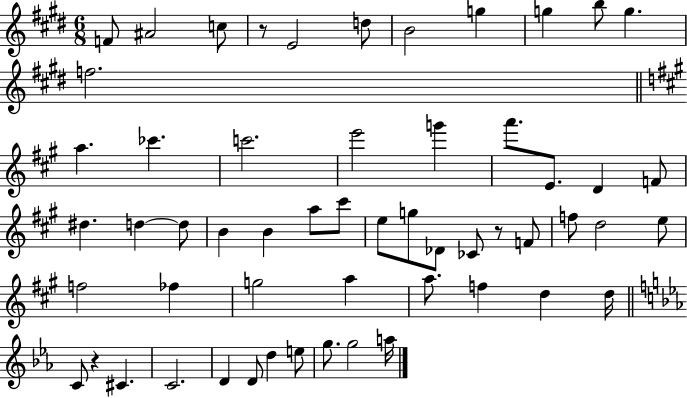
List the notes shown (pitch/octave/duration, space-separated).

F4/e A#4/h C5/e R/e E4/h D5/e B4/h G5/q G5/q B5/e G5/q. F5/h. A5/q. Cb6/q. C6/h. E6/h G6/q A6/e. E4/e. D4/q F4/e D#5/q. D5/q D5/e B4/q B4/q A5/e C#6/e E5/e G5/e Db4/e Cb4/e R/e F4/e F5/e D5/h E5/e F5/h Fb5/q G5/h A5/q A5/e. F5/q D5/q D5/s C4/e R/q C#4/q. C4/h. D4/q D4/e D5/q E5/e G5/e. G5/h A5/s